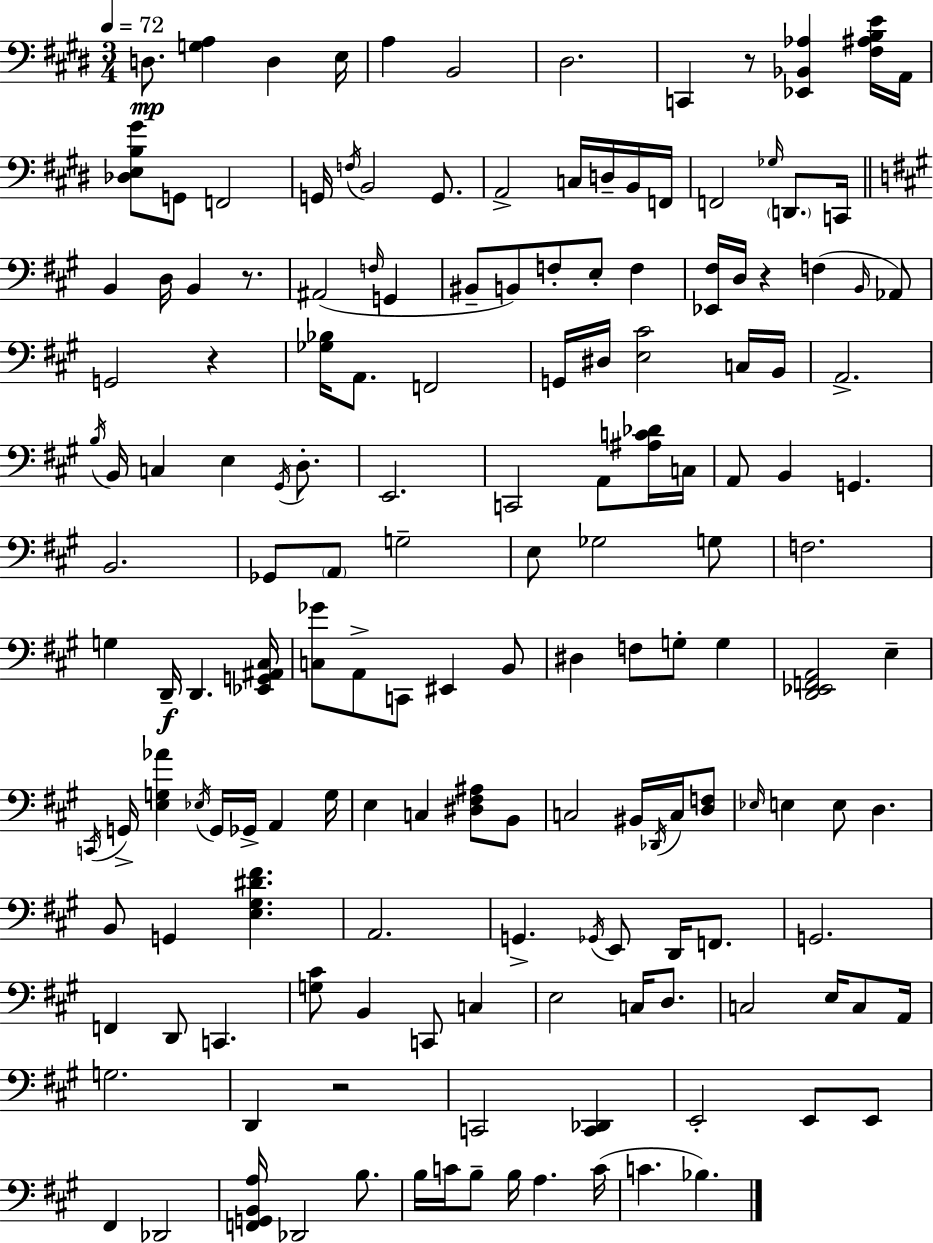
{
  \clef bass
  \numericTimeSignature
  \time 3/4
  \key e \major
  \tempo 4 = 72
  d8.\mp <g a>4 d4 e16 | a4 b,2 | dis2. | c,4 r8 <ees, bes, aes>4 <fis ais b e'>16 a,16 | \break <des e b gis'>8 g,8 f,2 | g,16 \acciaccatura { f16 } b,2 g,8. | a,2-> c16 d16-- b,16 f,16 | f,2 \grace { ges16 } \parenthesize d,8. c,16 | \break \bar "||" \break \key a \major b,4 d16 b,4 r8. | ais,2( \grace { f16 } g,4 | bis,8-- b,8) f8-. e8-. f4 | <ees, fis>16 d16 r4 f4( \grace { b,16 } aes,8) | \break g,2 r4 | <ges bes>16 a,8. f,2 | g,16 dis16 <e cis'>2 c16 b,16 | a,2.-> | \break \acciaccatura { b16 } b,16 c4 e4 \acciaccatura { gis,16 } d8.-. | e,2. | c,2 a,8 <ais c' des'>16 c16 | a,8 b,4 g,4. | \break b,2. | ges,8 \parenthesize a,8 g2-- | e8 ges2 g8 | f2. | \break g4 d,16--\f d,4. <ees, g, ais, cis>16 | <c ges'>8 a,8-> c,8 eis,4 b,8 | dis4 f8 g8-. g4 | <d, ees, f, a,>2 e4-- | \break \acciaccatura { c,16 } g,16-> <e g aes'>4 \acciaccatura { ees16 } g,16 ges,16-> a,4 g16 | e4 c4 <dis fis ais>8 b,8 | c2 bis,16 \acciaccatura { des,16 } c16 <d f>8 | \grace { ees16 } e4 e8 d4. | \break b,8 g,4 <e gis dis' fis'>4. | a,2. | g,4.-> \acciaccatura { ges,16 } e,8 d,16 f,8. | g,2. | \break f,4 d,8 c,4. | <g cis'>8 b,4 c,8 c4 | e2 c16 d8. | c2 e16 c8 a,16 | \break g2. | d,4 r2 | c,2 <c, des,>4 | e,2-. e,8 e,8 | \break fis,4 des,2 | <f, g, b, a>16 des,2 b8. | b16 c'16 b8-- b16 a4. c'16( | c'4. bes4.) | \break \bar "|."
}